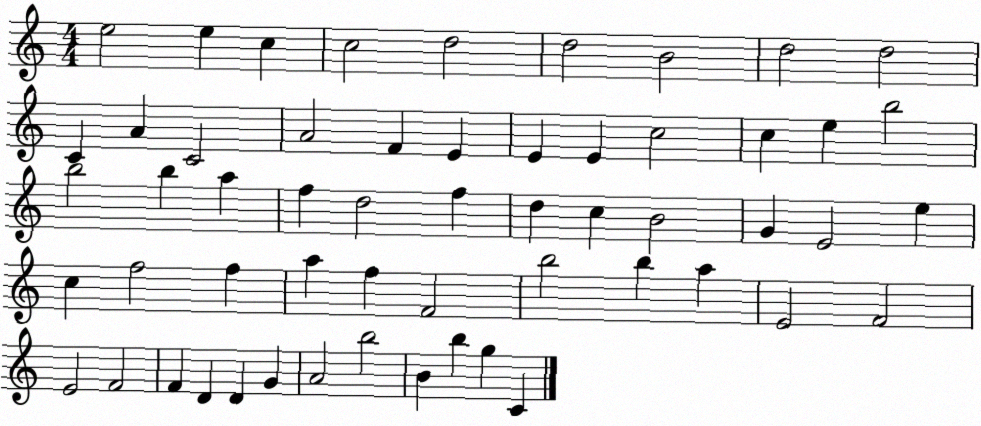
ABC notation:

X:1
T:
M:4/4
L:1/8
K:C
e4 e2 c2 | c4 d4 | d4 B4 | d4 d4 |
C2 A2 C4 | A4 F2 E2 | E2 E2 c4 | c2 e2 b4 |
b4 b2 a2 | f2 d4 f2 | d2 c2 B4 | G2 E4 e2 |
c2 f4 f2 | a2 f2 F4 | b4 b2 a2 | E4 F4 |
E4 F4 | F2 D2 D2 G2 | A4 b4 | B2 b2 g2 C2 |]